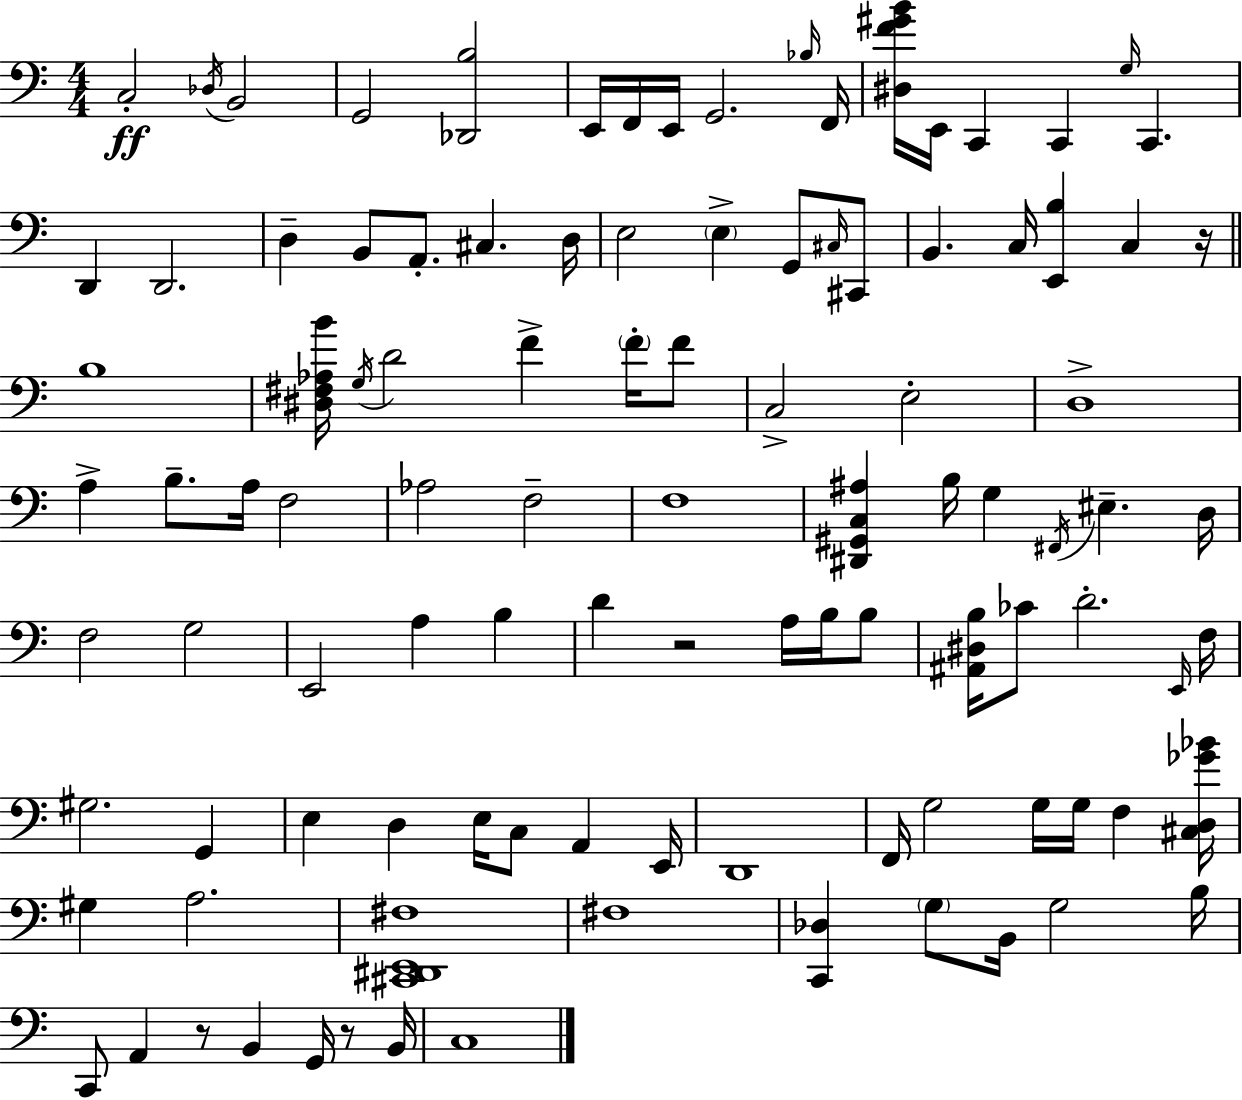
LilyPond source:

{
  \clef bass
  \numericTimeSignature
  \time 4/4
  \key a \minor
  c2-.\ff \acciaccatura { des16 } b,2 | g,2 <des, b>2 | e,16 f,16 e,16 g,2. \grace { bes16 } f,16 | <dis f' gis' b'>16 e,16 c,4 c,4 \grace { g16 } c,4. | \break d,4 d,2. | d4-- b,8 a,8.-. cis4. d16 | e2 \parenthesize e4-> g,8 \grace { cis16 } cis,8 | b,4. c16 <e, b>4 c4 r16 | \break \bar "||" \break \key c \major b1 | <dis fis aes b'>16 \acciaccatura { g16 } d'2 f'4-> \parenthesize f'16-. f'8 | c2-> e2-. | d1-> | \break a4-> b8.-- a16 f2 | aes2 f2-- | f1 | <dis, gis, c ais>4 b16 g4 \acciaccatura { fis,16 } eis4.-- d16 | \break f2 g2 | e,2 a4 b4 | d'4 r2 a16 b16 b8 | <ais, dis b>16 ces'8 d'2.-. \grace { e,16 } f16 | \break gis2. g,4 | e4 d4 e16 c8 a,4 e,16 | d,1 | f,16 g2 g16 g16 f4 <cis d ges' bes'>16 | \break gis4 a2. | <cis, dis, e, fis>1 | fis1 | <c, des>4 \parenthesize g8 b,16 g2 b16 | \break c,8 a,4 r8 b,4 g,16 r8 b,16 | c1 | \bar "|."
}